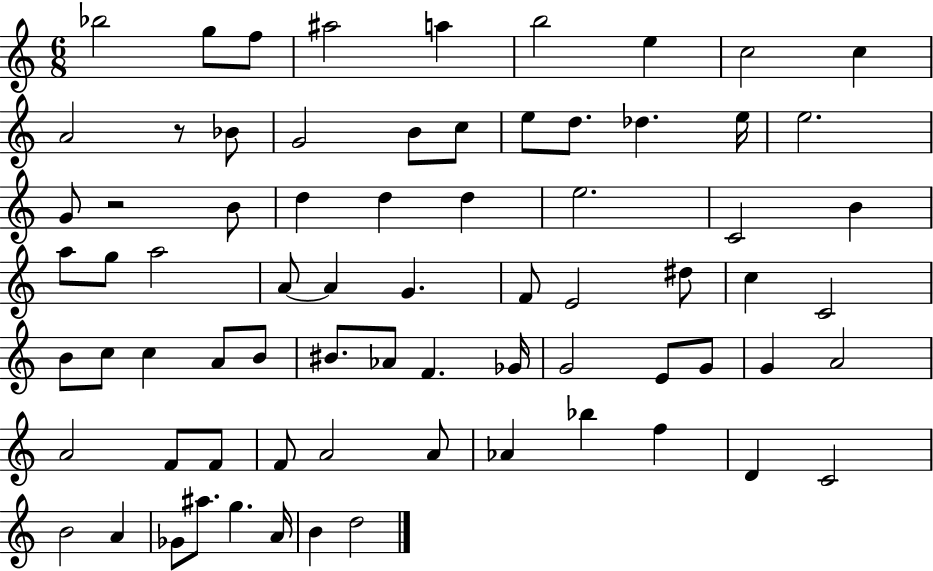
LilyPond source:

{
  \clef treble
  \numericTimeSignature
  \time 6/8
  \key c \major
  bes''2 g''8 f''8 | ais''2 a''4 | b''2 e''4 | c''2 c''4 | \break a'2 r8 bes'8 | g'2 b'8 c''8 | e''8 d''8. des''4. e''16 | e''2. | \break g'8 r2 b'8 | d''4 d''4 d''4 | e''2. | c'2 b'4 | \break a''8 g''8 a''2 | a'8~ a'4 g'4. | f'8 e'2 dis''8 | c''4 c'2 | \break b'8 c''8 c''4 a'8 b'8 | bis'8. aes'8 f'4. ges'16 | g'2 e'8 g'8 | g'4 a'2 | \break a'2 f'8 f'8 | f'8 a'2 a'8 | aes'4 bes''4 f''4 | d'4 c'2 | \break b'2 a'4 | ges'8 ais''8. g''4. a'16 | b'4 d''2 | \bar "|."
}